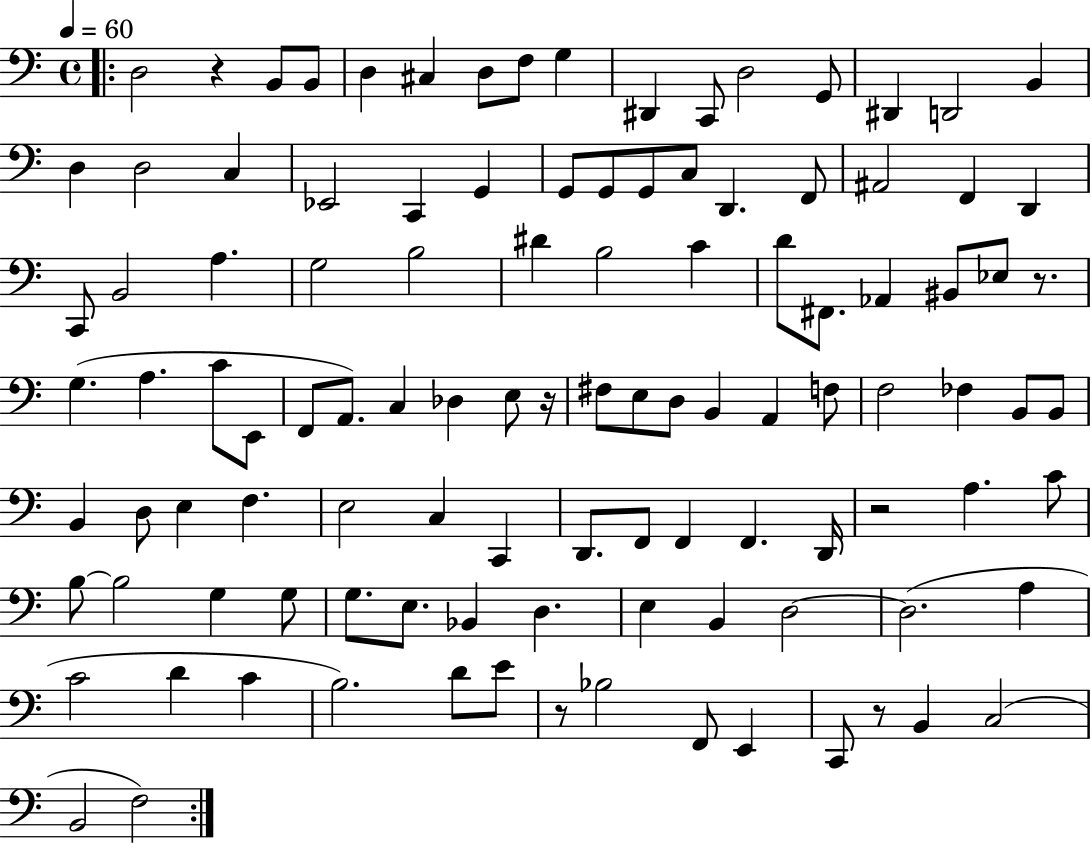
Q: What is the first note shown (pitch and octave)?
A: D3